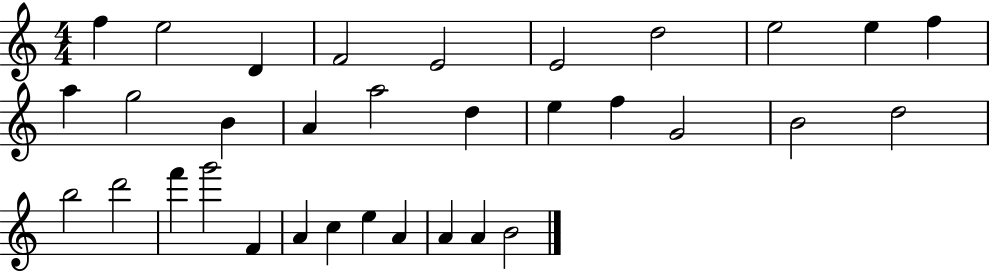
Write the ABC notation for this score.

X:1
T:
M:4/4
L:1/8
K:C
f2 e4 D2 | F4 E4 | E4 d4 | e4 e2 f2 |
a2 g4 B2 | A2 a4 d2 | e2 f2 G4 | B4 d4 |
b4 d'4 | f'2 g'4 F2 | A2 c2 e2 A2 | A2 A2 B4 |]